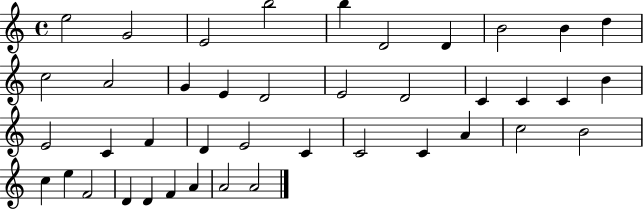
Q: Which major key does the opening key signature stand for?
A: C major